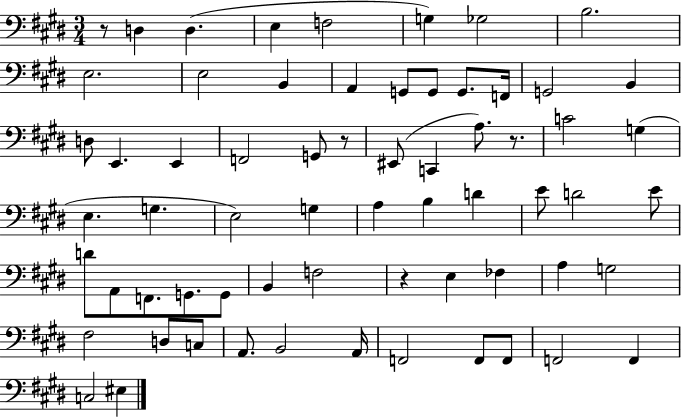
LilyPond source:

{
  \clef bass
  \numericTimeSignature
  \time 3/4
  \key e \major
  r8 d4 d4.( | e4 f2 | g4) ges2 | b2. | \break e2. | e2 b,4 | a,4 g,8 g,8 g,8. f,16 | g,2 b,4 | \break d8 e,4. e,4 | f,2 g,8 r8 | eis,8( c,4 a8.) r8. | c'2 g4( | \break e4. g4. | e2) g4 | a4 b4 d'4 | e'8 d'2 e'8 | \break d'8 a,8 f,8. g,8. g,8 | b,4 f2 | r4 e4 fes4 | a4 g2 | \break fis2 d8 c8 | a,8. b,2 a,16 | f,2 f,8 f,8 | f,2 f,4 | \break c2 eis4 | \bar "|."
}